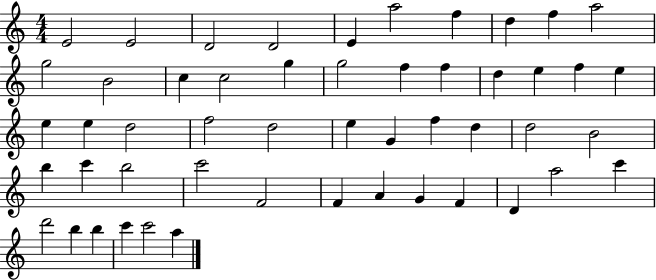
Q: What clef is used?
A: treble